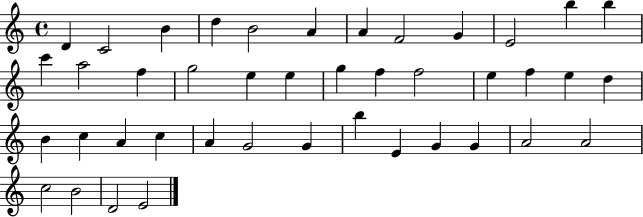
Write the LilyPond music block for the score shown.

{
  \clef treble
  \time 4/4
  \defaultTimeSignature
  \key c \major
  d'4 c'2 b'4 | d''4 b'2 a'4 | a'4 f'2 g'4 | e'2 b''4 b''4 | \break c'''4 a''2 f''4 | g''2 e''4 e''4 | g''4 f''4 f''2 | e''4 f''4 e''4 d''4 | \break b'4 c''4 a'4 c''4 | a'4 g'2 g'4 | b''4 e'4 g'4 g'4 | a'2 a'2 | \break c''2 b'2 | d'2 e'2 | \bar "|."
}